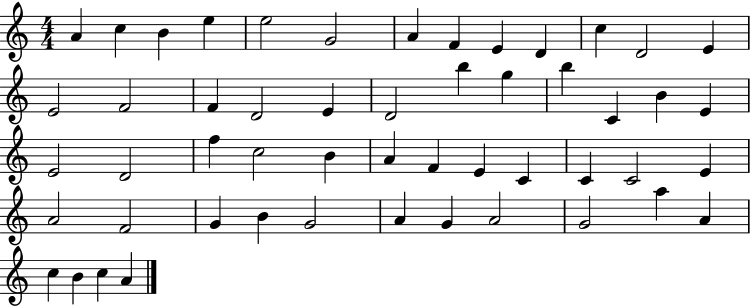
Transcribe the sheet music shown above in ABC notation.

X:1
T:
M:4/4
L:1/8
K:C
A2 c2 B2 e2 | e4 G4 | A2 F2 E2 D2 | c2 D4 E2 |
E4 F4 | F2 D4 E2 | D4 b2 g2 | b2 C2 B2 E2 |
E4 D4 | f2 c4 B2 | A2 F2 E2 C2 | C2 C4 E2 |
A4 F4 | G2 B2 G4 | A2 G2 A4 | G4 a2 A2 |
c2 B2 c2 A2 |]